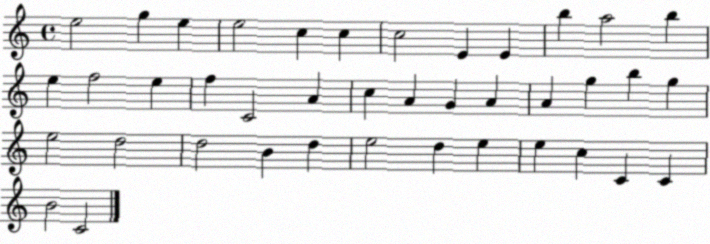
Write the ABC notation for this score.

X:1
T:
M:C
L:1/8
K:C
e4 g2 e2 | e4 c2 c2 | c4 E2 E2 | b2 a4 b2 |
e2 f4 e2 | f2 C4 A2 | c2 A2 G2 A2 | A2 g2 b2 g2 |
e4 d4 | d4 B2 d2 | e4 d2 e2 | e2 c2 C2 C2 |
B4 C4 |]